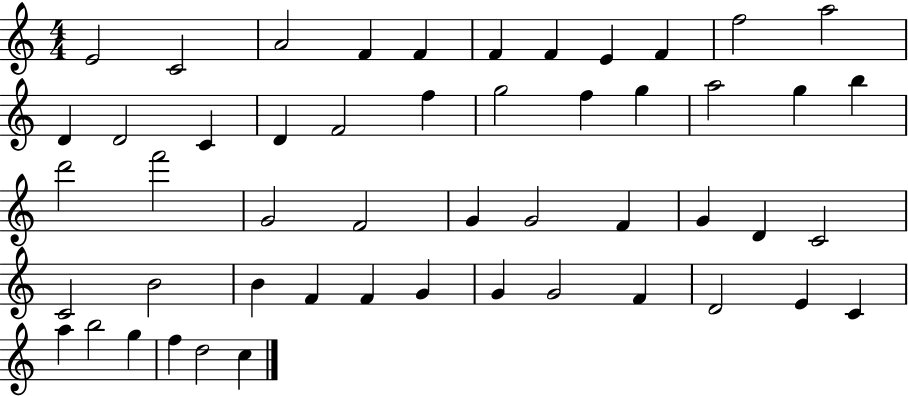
E4/h C4/h A4/h F4/q F4/q F4/q F4/q E4/q F4/q F5/h A5/h D4/q D4/h C4/q D4/q F4/h F5/q G5/h F5/q G5/q A5/h G5/q B5/q D6/h F6/h G4/h F4/h G4/q G4/h F4/q G4/q D4/q C4/h C4/h B4/h B4/q F4/q F4/q G4/q G4/q G4/h F4/q D4/h E4/q C4/q A5/q B5/h G5/q F5/q D5/h C5/q